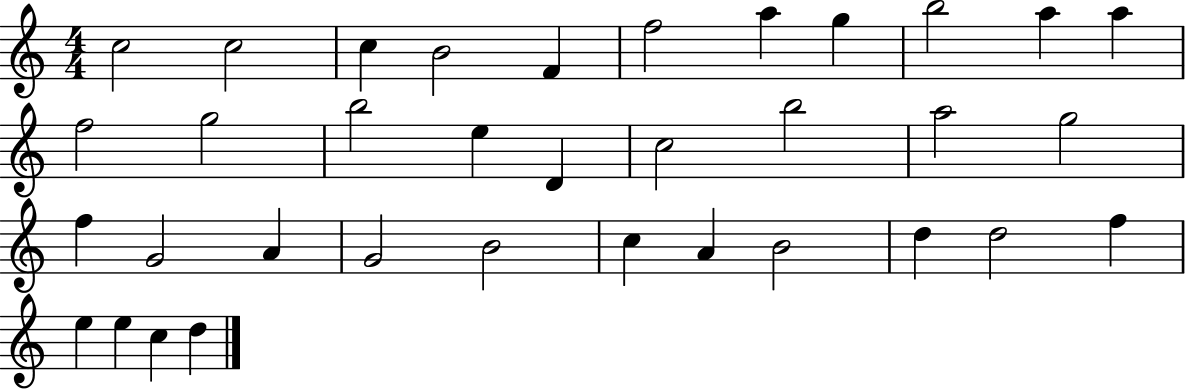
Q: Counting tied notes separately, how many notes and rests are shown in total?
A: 35